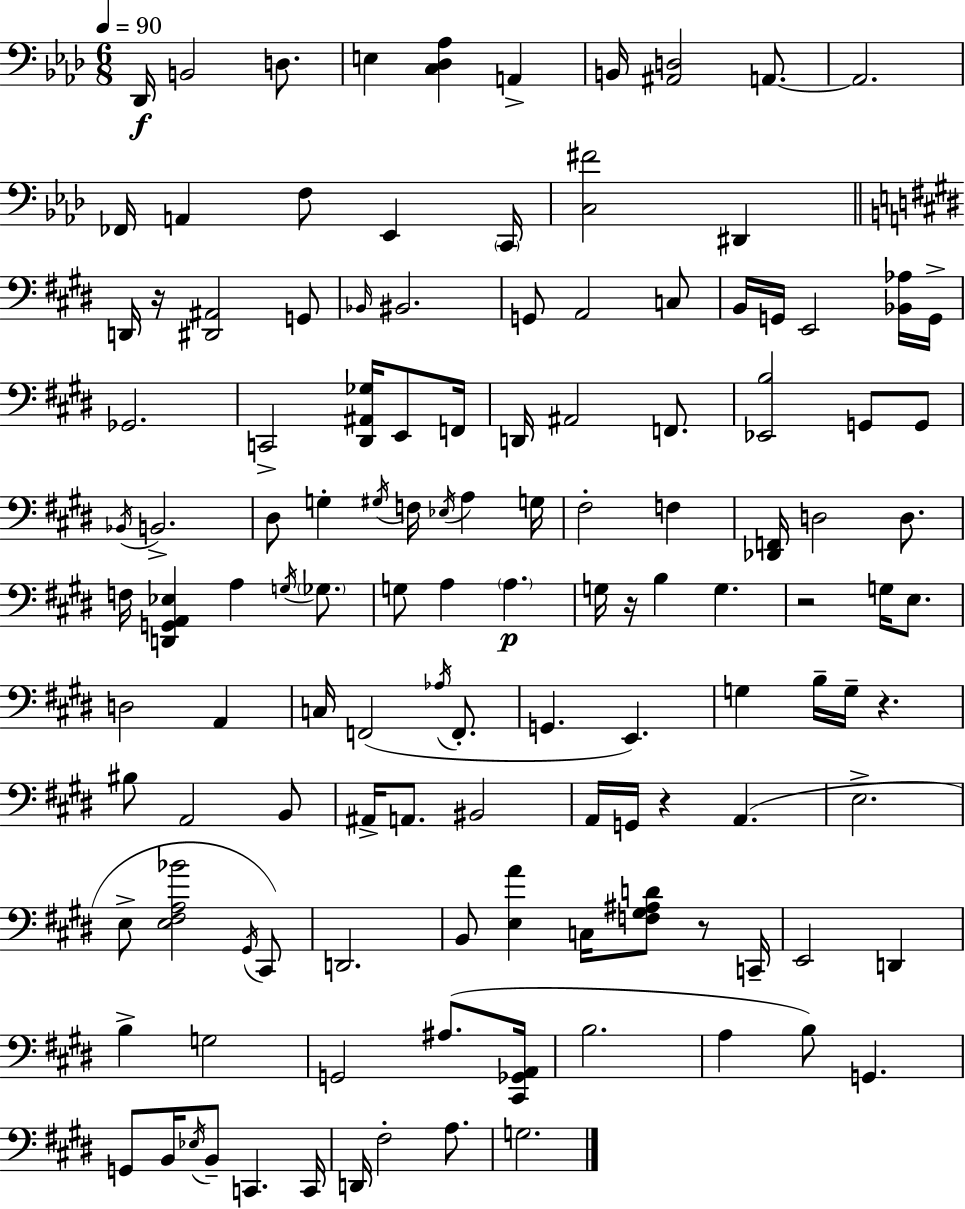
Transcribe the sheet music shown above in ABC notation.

X:1
T:
M:6/8
L:1/8
Q:1/4=90
K:Fm clef=bass
!f!D,,/2 =B,,4 =D,3/2 | =E,2 [C,D,A,]2 !accent!=A,,2 | =B,,/2 [^A,,=D,]4 =A,,3/2- | =A,,6 |
_F,,/2 =A,,2 =F, E,,2 C,,/2 | [C,^F]4 ^D,,2 ||
K:E clef=bass
=D,,/2 z/2 [^D,,^A,,]4 =G,, | {_B,,/2} ^B,,6 | =G,, A,,4 =C, | B,,/2 =G,,/2 E,,4 [_B,,_A,]/2 !accent!=G,,/2 |
_G,,6 | !accent!=C,,4 [D,,^A,,_G,]/2 E,, =F,,/2 | =D,,/2 ^A,,4 =F,,3/2 | [_E,,B,]4 =G,, =G,, |
{/_B,,/2} !accent!=B,,6 | D, .=G,2 {/^G,/2} =F,/2 {/_E,/2} A,2 =G,/2 | .F,4 =F,2 | [_D,,=F,,]/2 =D,4 =D,3/2 |
=F,/2 [=D,,=G,,A,,_E,]2 A,2 {/=G,/2} _G,3/2 | =G, A,2 !p!A,3 | =G,/2 z/2 B,2 =G,3 | z4 =G,/2 E,3/2 |
=D,4 A,,2 | =C,/2 (=F,,4 {/_A,/2} .=F,,3/2 | =G,,3 E,,3) | =G,2 !tenuto!B,/2 !tenuto!=G,/2 z3 |
^B, A,,4 =B,, | !accent!^A,,/2 =A,,3/2 ^B,,4 | A,,/2 =G,,/2 z2 (A,,3 | !accent!E,6 |
!accent!E, [E,F,A,_B]4 {/G,,/2} C,,) | =D,,6 | B,, [E,A]2 =C,/2 [=F,G,^A,=D] z !tenuto!=C,,/2 | E,,4 =D,,2 |
!accent!B,2 =G,4 | =G,,4 (^A,3/2 [C,,_G,,=A,,]/2 | B,6 | A,2 B,) =G,,3 |
=G,, B,,/2 {/_E,/2} !tenuto!B,, =C,,3 =C,,/2 | =D,,/2 .F,4 A,3/2 | =G,6 |]